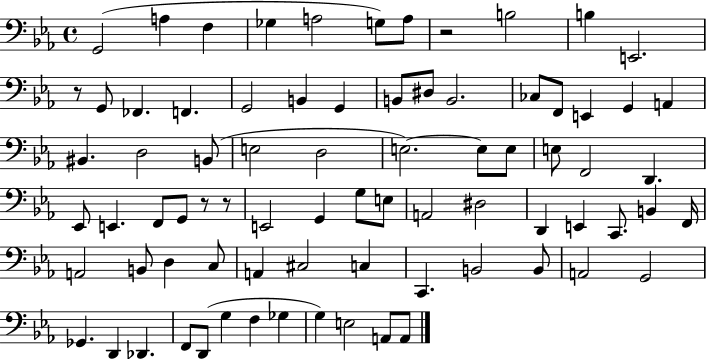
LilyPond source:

{
  \clef bass
  \time 4/4
  \defaultTimeSignature
  \key ees \major
  g,2( a4 f4 | ges4 a2 g8) a8 | r2 b2 | b4 e,2. | \break r8 g,8 fes,4. f,4. | g,2 b,4 g,4 | b,8 dis8 b,2. | ces8 f,8 e,4 g,4 a,4 | \break bis,4. d2 b,8( | e2 d2 | e2.~) e8 e8 | e8 f,2 d,4. | \break ees,8 e,4. f,8 g,8 r8 r8 | e,2 g,4 g8 e8 | a,2 dis2 | d,4 e,4 c,8. b,4 f,16 | \break a,2 b,8 d4 c8 | a,4 cis2 c4 | c,4. b,2 b,8 | a,2 g,2 | \break ges,4. d,4 des,4. | f,8 d,8( g4 f4 ges4 | g4) e2 a,8 a,8 | \bar "|."
}